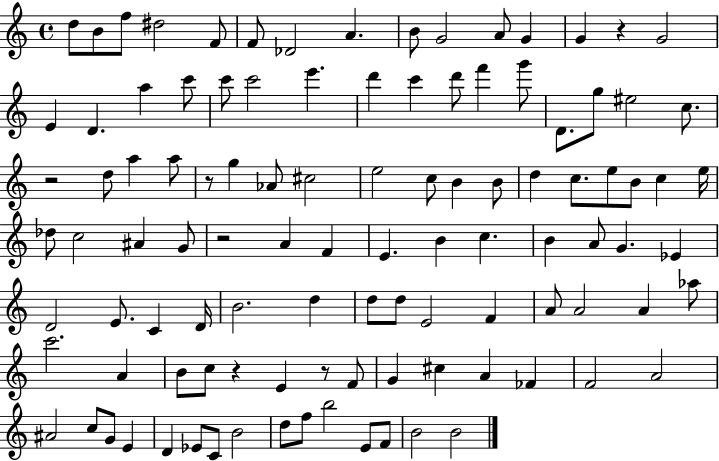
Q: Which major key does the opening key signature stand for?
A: C major